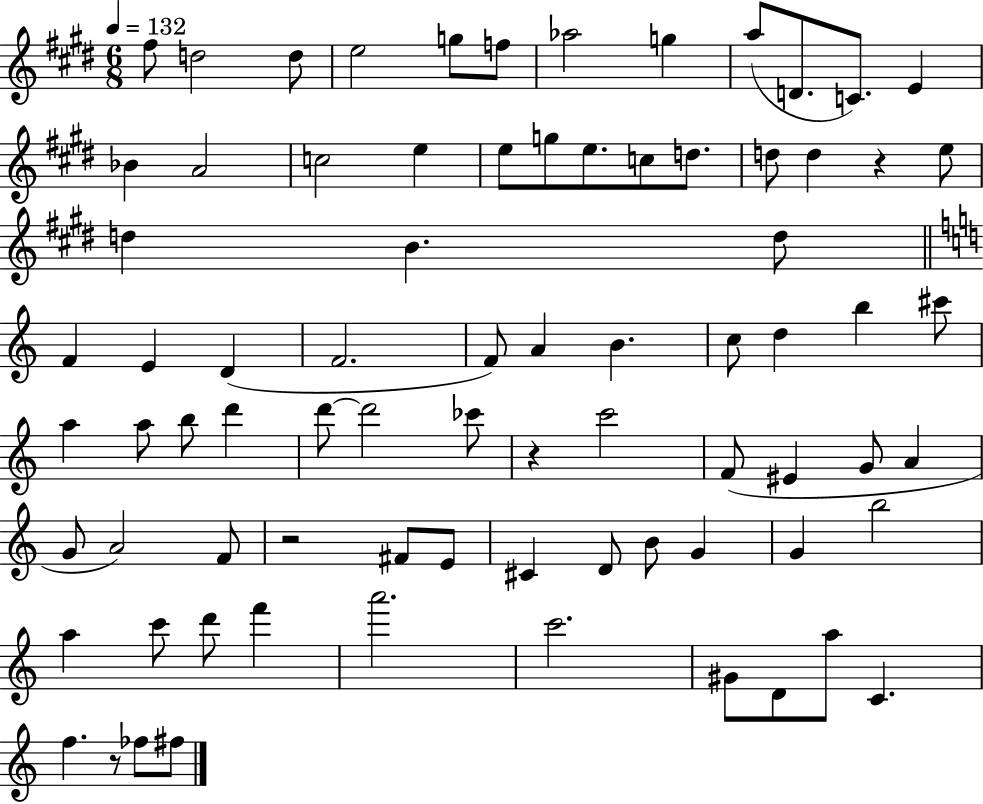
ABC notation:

X:1
T:
M:6/8
L:1/8
Q:1/4=132
K:E
f =d4 =d | e4 =g =f | _a4 =g2 | (a =D3/2 =C3/2) E2 |
_B2 A4 | =c4 e2 | e =g e3/2 =c =d3/2 | =d =d2 z2 e |
=d2 B3 =d ||
K:C
F2 E2 (D2 | F6 | F) A2 B3 | c d2 b2 ^c' |
a2 a b d'2 | d'- d'4 _c' | z2 c'4 | (F ^E2 G A2 |
G A4) F | z4 ^F E | ^C2 D B G2 | G2 b4 |
a2 c' d' f'2 | a'6 | c'6 | ^G D a C3 |
f3 z _f ^f |]